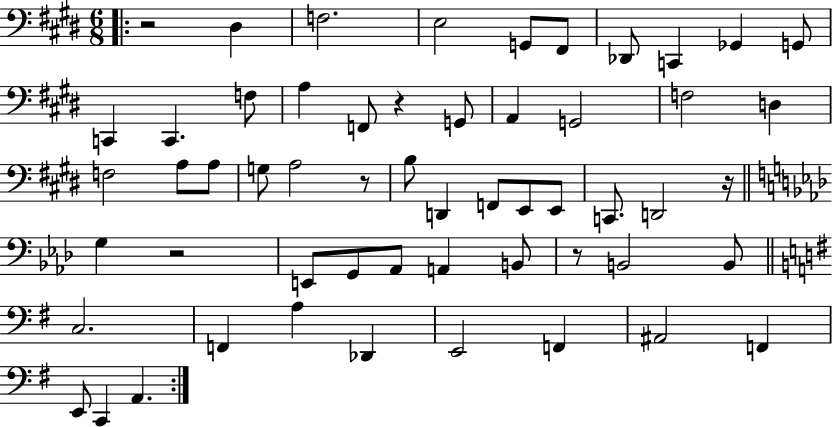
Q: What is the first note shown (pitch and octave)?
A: D#3